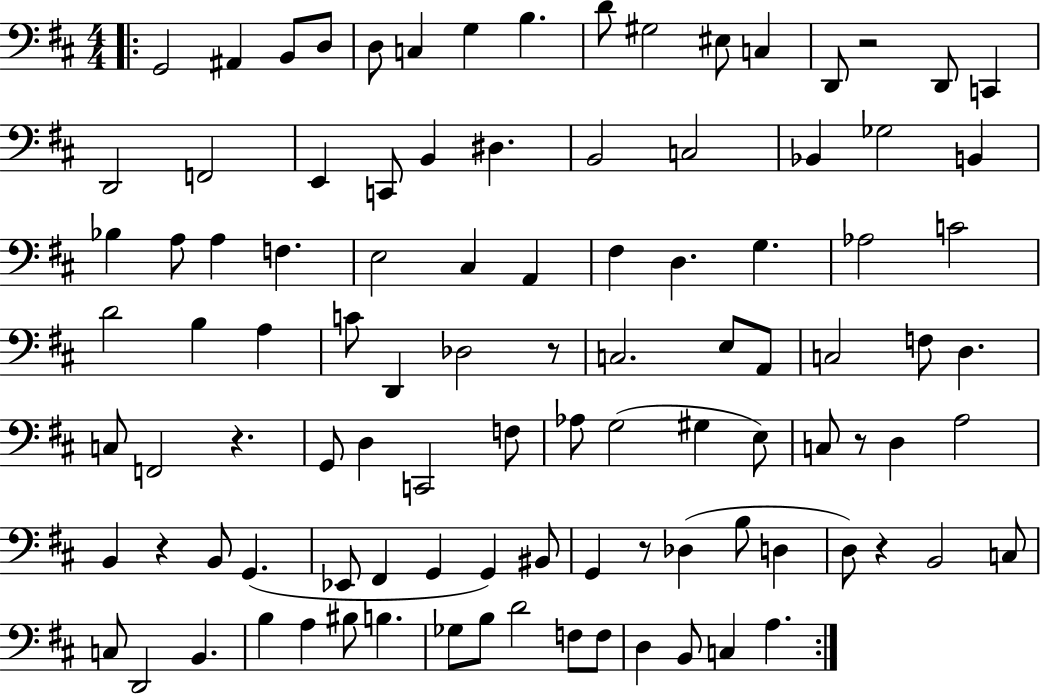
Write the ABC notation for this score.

X:1
T:
M:4/4
L:1/8
K:D clef=bass
|: G,,4 ^A,,2 B,, D, | D, =C,2 G,2 B,3 | D ^G,4 ^E, =C,2 | D,, z4 D,, =C,,2 |
D,,4 =F,,4 | E,,2 =C,, B,,2 ^D,3 | B,,4 =C,4 | _B,,2 _G,4 =B,,2 |
_B,2 A, A,2 =F,3 | E,4 C,2 A,,2 | F,2 D,3 G,3 | _A,4 =C4 |
D4 B,2 A,2 | =C D,,2 _D,4 z | =C,6 E, A,, | =C,4 =F, D,3 |
=C, =F,,4 z3 | G,, D,2 =C,,4 =F, | _A, (G,4 ^G,2 E,) | =C, z D,2 A,4 |
B,,2 z2 B,, (G,,3 | _E,, F,,2 G,,2 G,,2) ^B,, | G,,2 z (_D,2 B, =D,2 | D,) z2 B,,4 =C, |
=C, D,,4 B,,3 | B,2 A,2 ^B, =B,3 | _G, B, D4 =F, =F, | D,2 B,, =C,2 A,3 :|